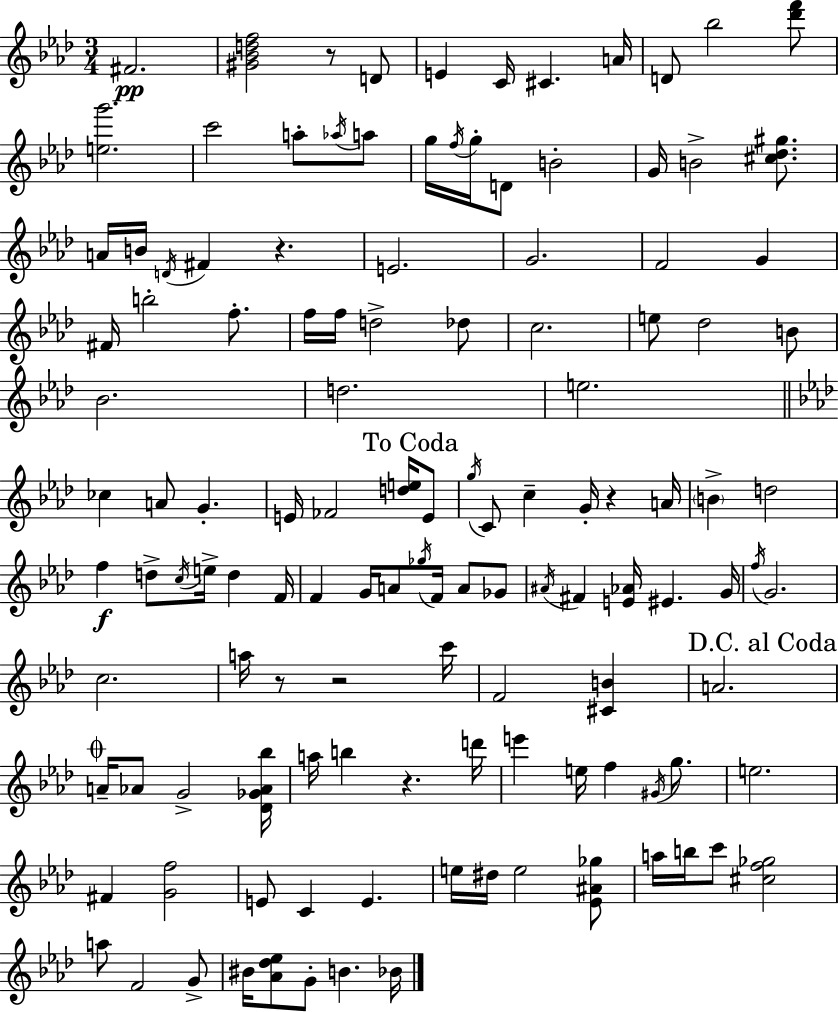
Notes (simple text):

F#4/h. [G#4,Bb4,D5,F5]/h R/e D4/e E4/q C4/s C#4/q. A4/s D4/e Bb5/h [Db6,F6]/e [E5,G6]/h. C6/h A5/e {Ab5/s} A5/e G5/s {F5/s} G5/s D4/e B4/h G4/s B4/h [C#5,Db5,G#5]/e. A4/s B4/s {D4/s} F#4/q R/q. E4/h. G4/h. F4/h G4/q F#4/s B5/h F5/e. F5/s F5/s D5/h Db5/e C5/h. E5/e Db5/h B4/e Bb4/h. D5/h. E5/h. Cb5/q A4/e G4/q. E4/s Fb4/h [D5,E5]/s E4/e {G5/s} C4/e C5/q G4/s R/q A4/s B4/q D5/h F5/q D5/e {C5/s} E5/s D5/q F4/s F4/q G4/s A4/e {Gb5/s} F4/s A4/e Gb4/e {A#4/s} F#4/q [E4,Ab4]/s E#4/q. G4/s {F5/s} G4/h. C5/h. A5/s R/e R/h C6/s F4/h [C#4,B4]/q A4/h. A4/s Ab4/e G4/h [Db4,Gb4,Ab4,Bb5]/s A5/s B5/q R/q. D6/s E6/q E5/s F5/q {G#4/s} G5/e. E5/h. F#4/q [G4,F5]/h E4/e C4/q E4/q. E5/s D#5/s E5/h [Eb4,A#4,Gb5]/e A5/s B5/s C6/e [C#5,F5,Gb5]/h A5/e F4/h G4/e B#4/s [Ab4,Db5,Eb5]/e G4/e B4/q. Bb4/s